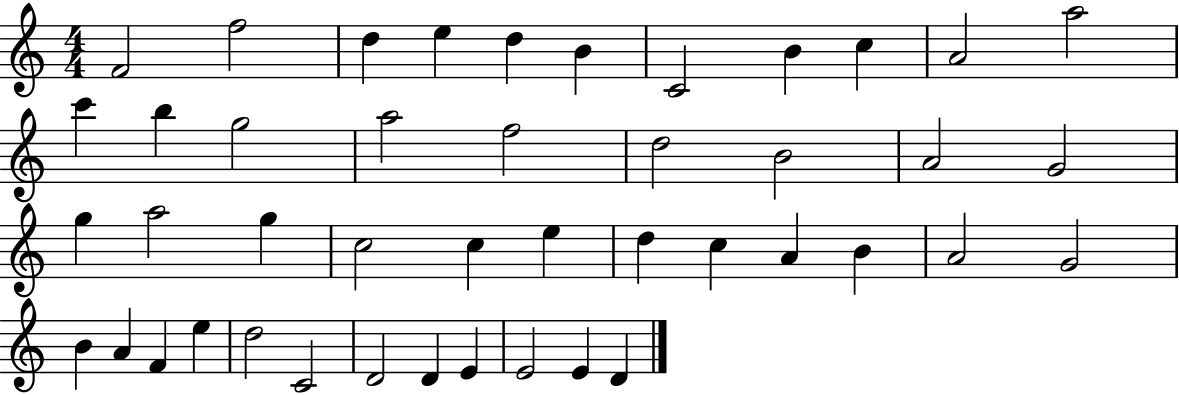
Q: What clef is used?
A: treble